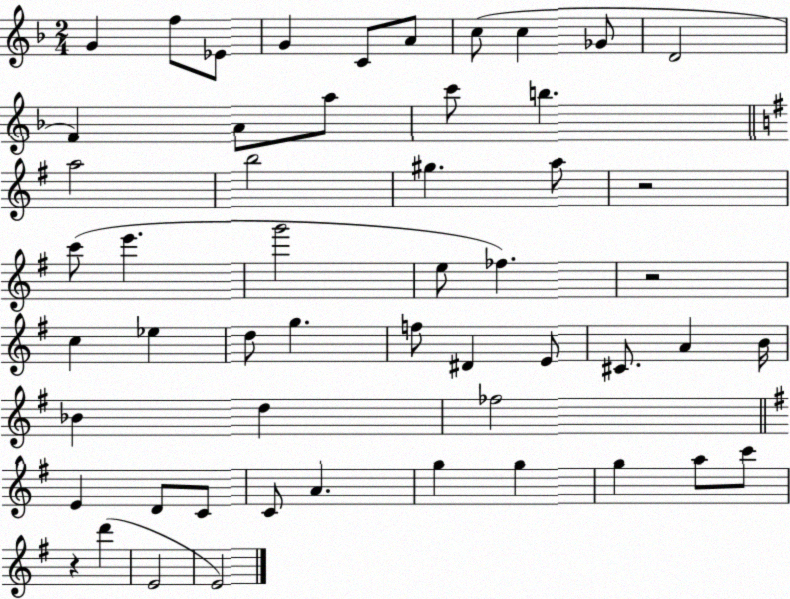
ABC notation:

X:1
T:
M:2/4
L:1/8
K:F
G2 f _E | G2 C A | (c c2 _G | D4 |
F2) A a | c' =b3 ||
K:G
a4 | b4 | ^g3 a | z4 |
(c' e'3 | g'4 | e _f3) | z4 |
c2 _e2 | d g3 | =f ^D2 E | ^C3/2 A2 B/2 |
_B2 d2 | _f4 ||
K:G
E2 D C | C A3 | g2 g2 | g2 a c' |
z2 (d'2 | E4 | E4) |]